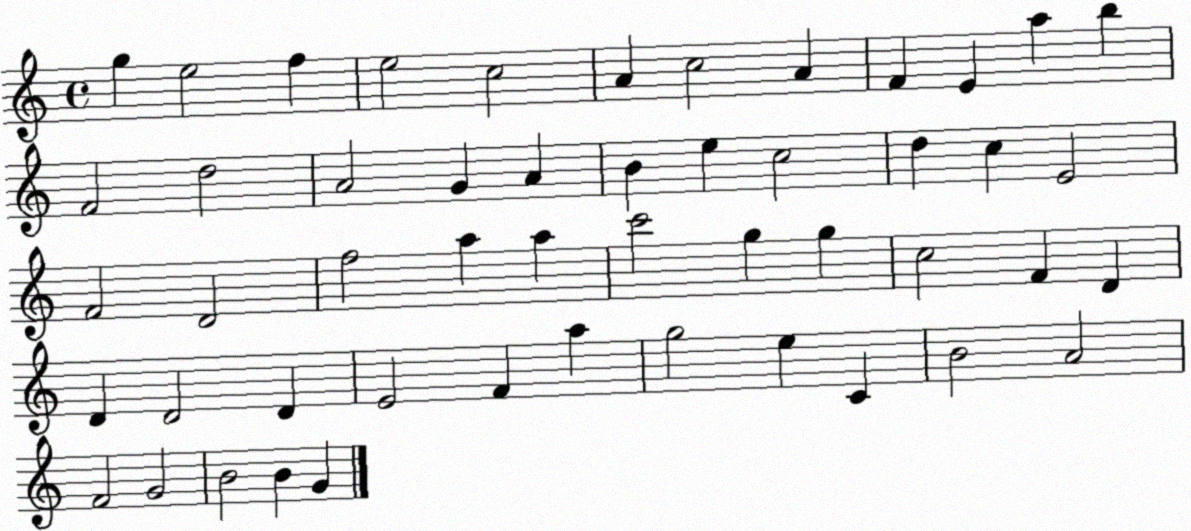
X:1
T:
M:C
L:1/8
K:C
g2 e4 f2 | e4 c4 | A2 c4 A2 | F2 E2 a2 b2 |
F4 d4 | A4 G2 A2 | B2 e2 c4 | d2 c2 E4 |
F4 D4 | f4 a2 a2 | c'4 g2 g2 | c4 F2 D2 |
D2 D4 D2 | E4 F2 a2 | g4 e2 C2 | B4 A4 |
F4 G4 | B4 B2 G2 |]